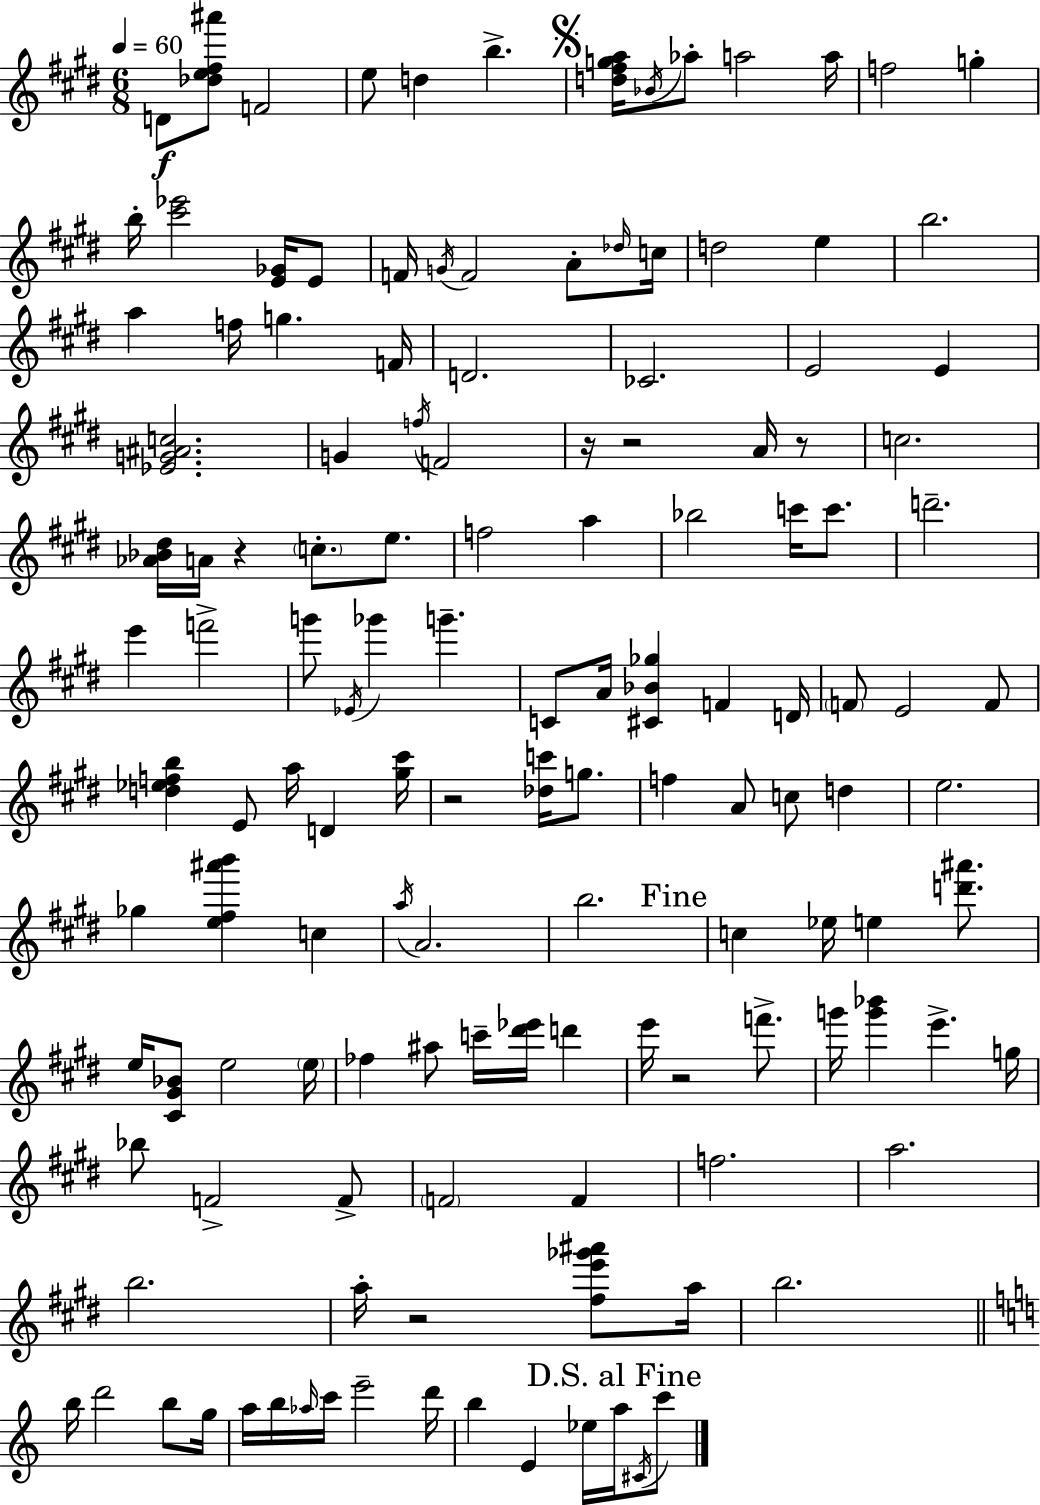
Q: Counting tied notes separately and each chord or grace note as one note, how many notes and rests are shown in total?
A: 136